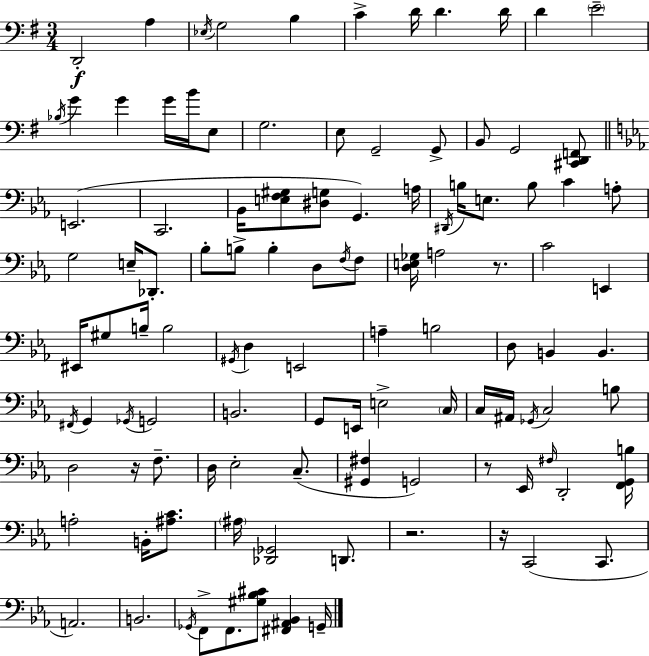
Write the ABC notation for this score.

X:1
T:
M:3/4
L:1/8
K:Em clef=bass
!f!.D,,4 A,2 | {/_E,/2} G,4 B,2 | !accent!C2 D/2 D3 D/2 | D2 !tenuto!E4 |
{/_B,/2} G2 G2 G/2 =B/2 E, | G,6 | E, !tenuto!G,,4 !accent!G,, | B,, G,,4 [^C,,D,,=F,,] ||
K:Eb clef=bass
(=E,,6 | C,,6 | B,,/2 [=E,F,^G,] [^D,=G,] =G,,3) =A,/2 | {/^D,,/2} =B,/2 =E,3/2 =B, C2 .=A, |
G,4 !tenuto!=E,/2 ._D,,3/2 | .B, !accent!=B, .=B,2 D, {/F,/2} F, | [D,=E,_G,]/2 =A,4 z3/2 | C4 =E,,2 |
^E,,/2 ^G, !tenuto!=B,/2 =B,4 | {/^G,,/2} D,2 =E,,4 | !tenuto!=A,2 =B,4 | D, =B,,2 =B,,3 |
{/^F,,/2} G,,2 {/_G,,/2} =G,,4 | =B,,6 | G,, =E,,/2 !accent!=E,4 C,/2 | C,/2 ^A,,/2 {/_G,,/2} C,4 =B, |
D,4 z/2 !tenuto!F,3/2 | D,/2 .E,4 (!tenuto!C,3/2 | [^G,,^F,]2 =G,,4) | z E,,/2 {^F,/2} .D,,4 [=F,,G,,=B,]/2 |
.=A,4 .=B,,/2 [^A,C]3/2 | ^A,/2 [_D,,_G,,]4 =D,,3/2 | z6 | z/2 (C,,4 C,,3/2 |
=A,,6) | =B,,6 | {/_G,,/2} !accent!F,, F,,3/2 [^G,B,^C] [^F,,^A,,B,,]2 !tenuto!=G,,/2 |]